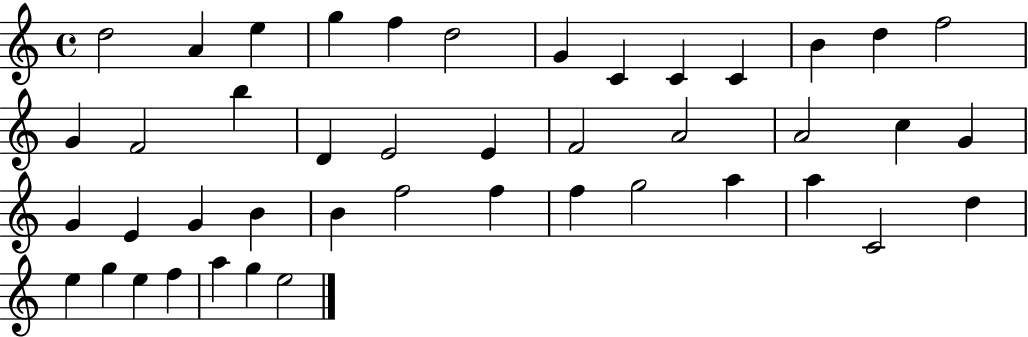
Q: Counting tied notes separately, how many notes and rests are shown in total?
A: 44